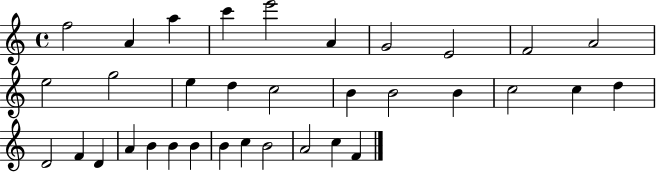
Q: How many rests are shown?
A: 0